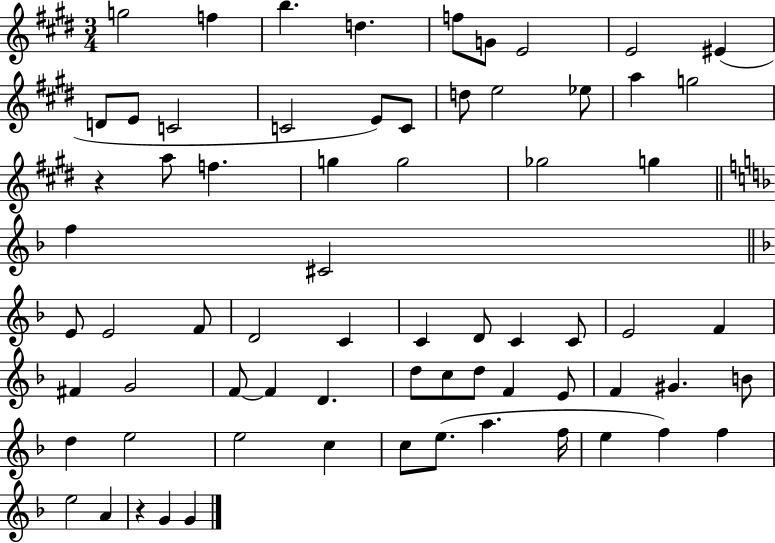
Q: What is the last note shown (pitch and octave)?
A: G4